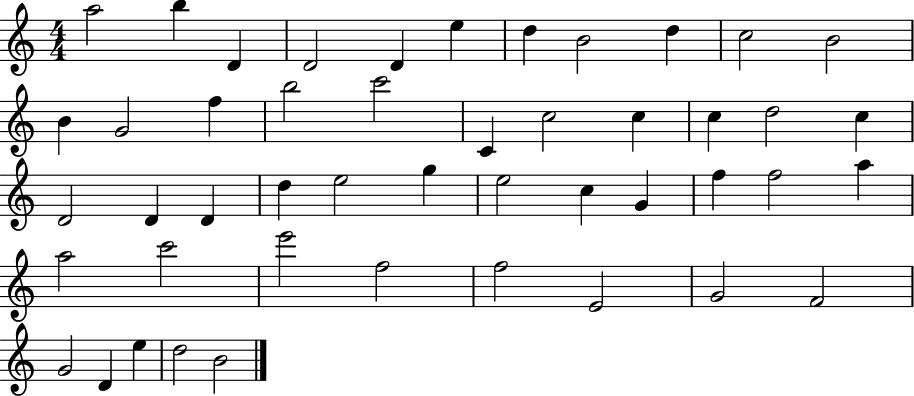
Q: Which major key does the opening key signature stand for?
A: C major